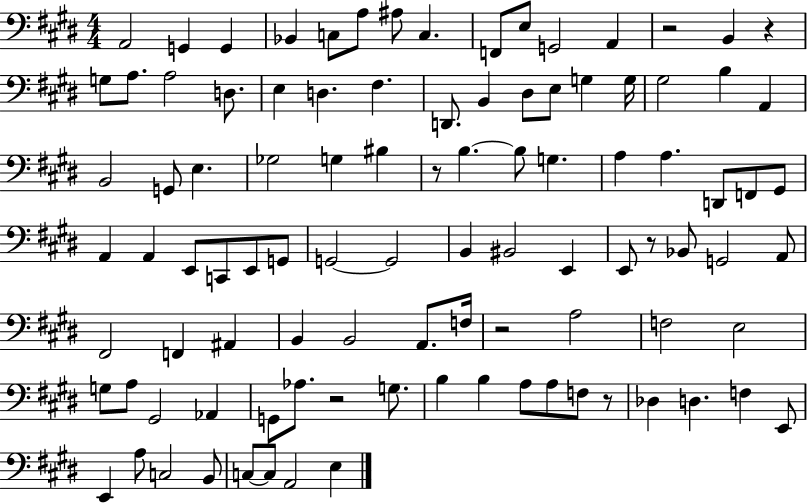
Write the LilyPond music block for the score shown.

{
  \clef bass
  \numericTimeSignature
  \time 4/4
  \key e \major
  a,2 g,4 g,4 | bes,4 c8 a8 ais8 c4. | f,8 e8 g,2 a,4 | r2 b,4 r4 | \break g8 a8. a2 d8. | e4 d4. fis4. | d,8. b,4 dis8 e8 g4 g16 | gis2 b4 a,4 | \break b,2 g,8 e4. | ges2 g4 bis4 | r8 b4.~ b8 g4. | a4 a4. d,8 f,8 gis,8 | \break a,4 a,4 e,8 c,8 e,8 g,8 | g,2~ g,2 | b,4 bis,2 e,4 | e,8 r8 bes,8 g,2 a,8 | \break fis,2 f,4 ais,4 | b,4 b,2 a,8. f16 | r2 a2 | f2 e2 | \break g8 a8 gis,2 aes,4 | g,8 aes8. r2 g8. | b4 b4 a8 a8 f8 r8 | des4 d4. f4 e,8 | \break e,4 a8 c2 b,8 | c8~ c8 a,2 e4 | \bar "|."
}